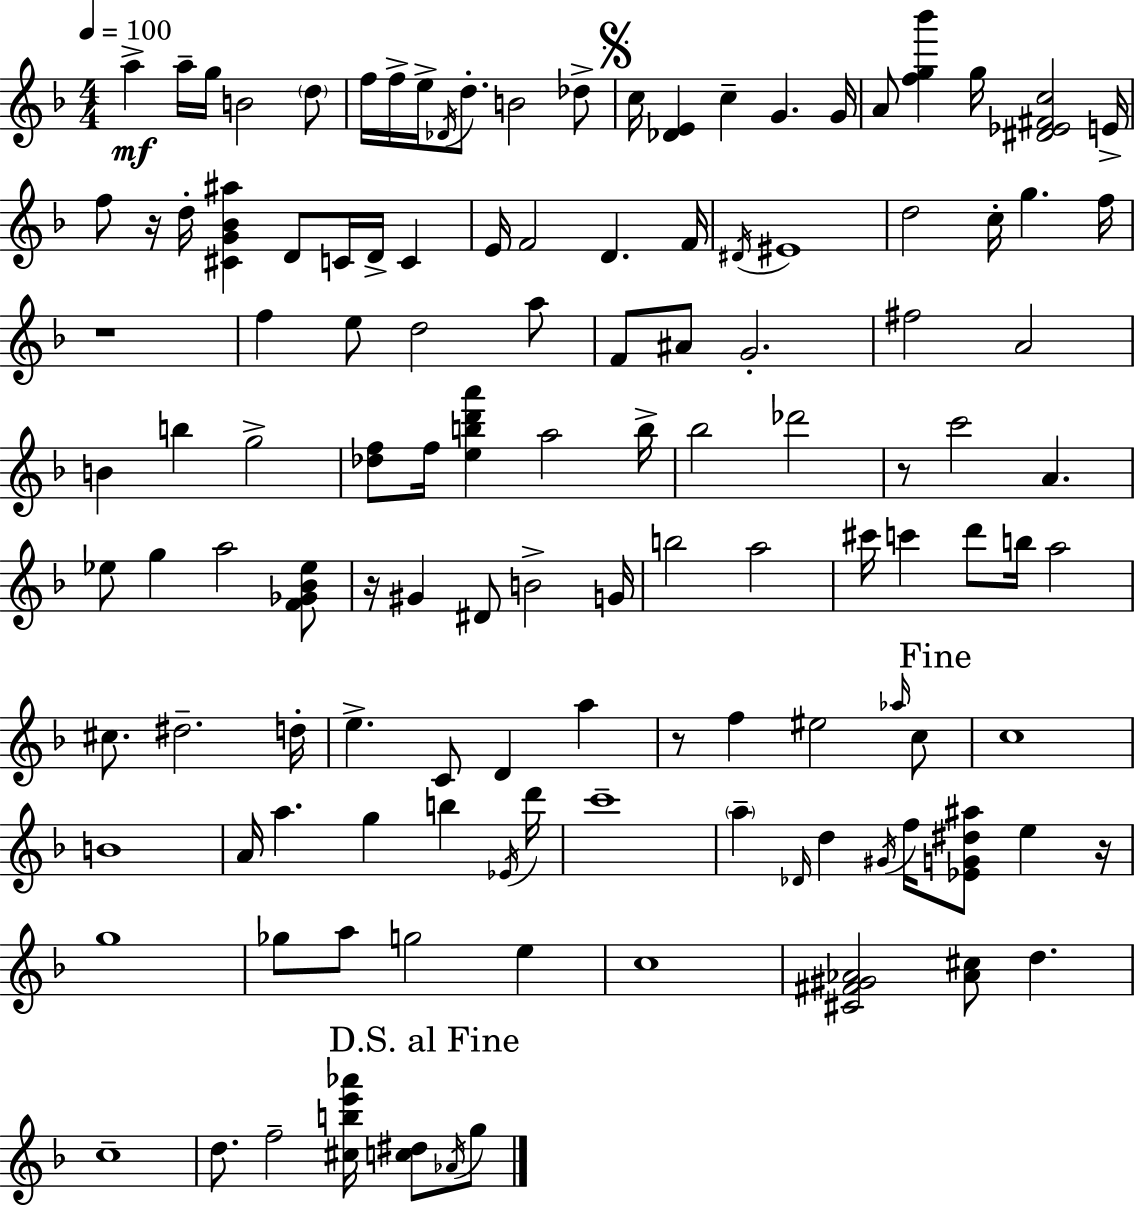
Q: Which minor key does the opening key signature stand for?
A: D minor